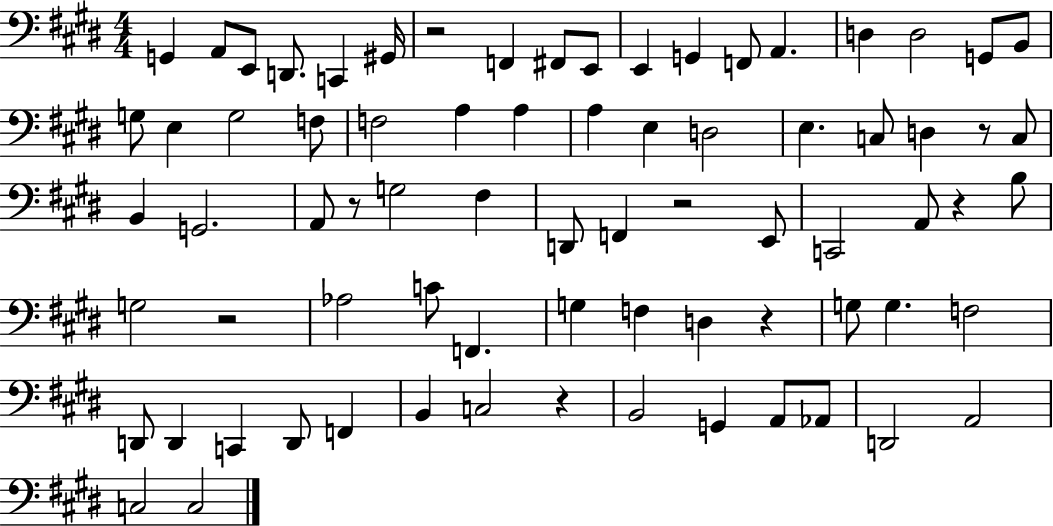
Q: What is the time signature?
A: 4/4